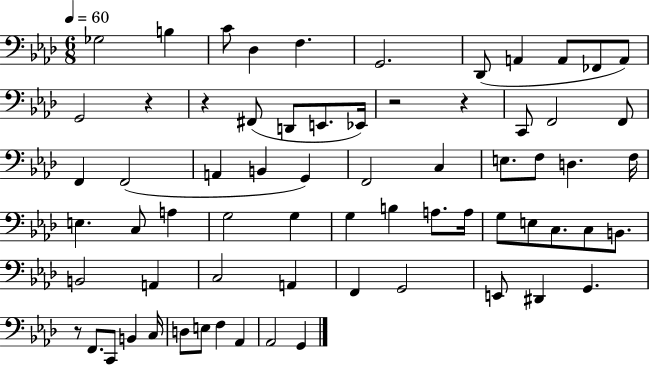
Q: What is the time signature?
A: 6/8